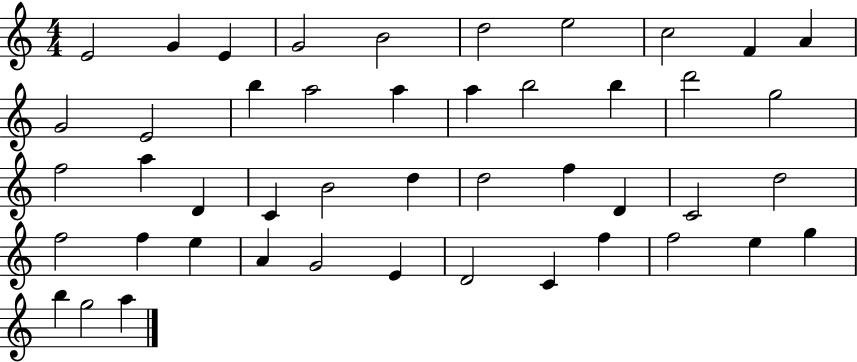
E4/h G4/q E4/q G4/h B4/h D5/h E5/h C5/h F4/q A4/q G4/h E4/h B5/q A5/h A5/q A5/q B5/h B5/q D6/h G5/h F5/h A5/q D4/q C4/q B4/h D5/q D5/h F5/q D4/q C4/h D5/h F5/h F5/q E5/q A4/q G4/h E4/q D4/h C4/q F5/q F5/h E5/q G5/q B5/q G5/h A5/q